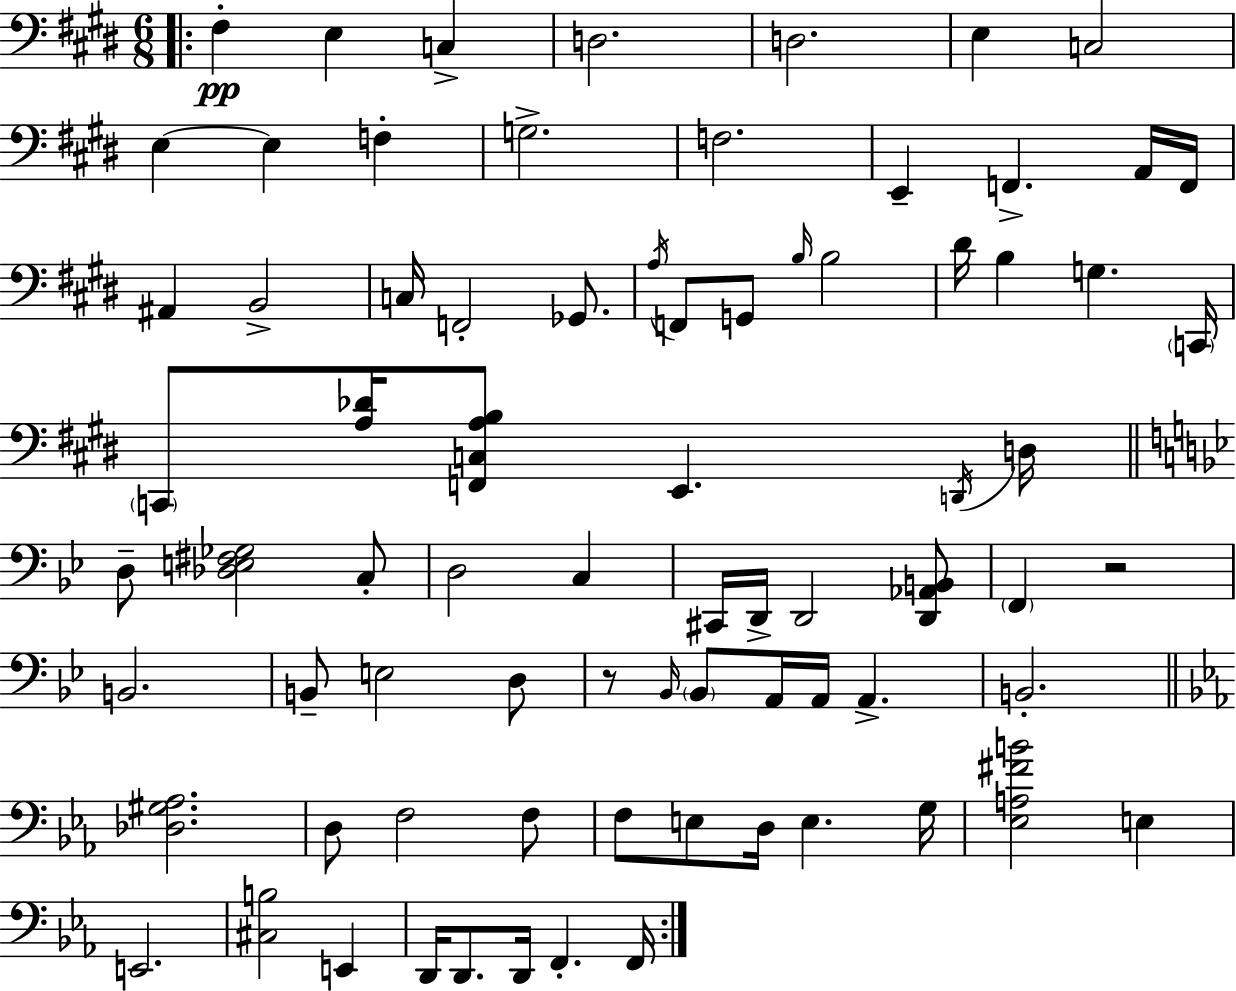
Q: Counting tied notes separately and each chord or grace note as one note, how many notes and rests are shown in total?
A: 77